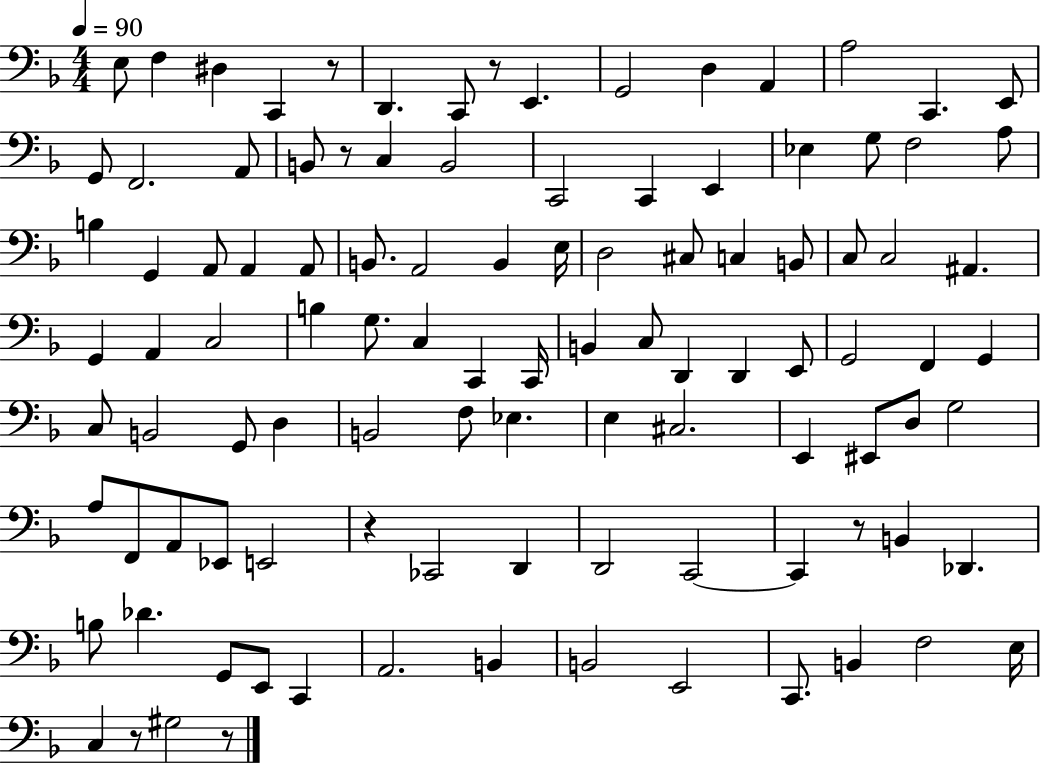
E3/e F3/q D#3/q C2/q R/e D2/q. C2/e R/e E2/q. G2/h D3/q A2/q A3/h C2/q. E2/e G2/e F2/h. A2/e B2/e R/e C3/q B2/h C2/h C2/q E2/q Eb3/q G3/e F3/h A3/e B3/q G2/q A2/e A2/q A2/e B2/e. A2/h B2/q E3/s D3/h C#3/e C3/q B2/e C3/e C3/h A#2/q. G2/q A2/q C3/h B3/q G3/e. C3/q C2/q C2/s B2/q C3/e D2/q D2/q E2/e G2/h F2/q G2/q C3/e B2/h G2/e D3/q B2/h F3/e Eb3/q. E3/q C#3/h. E2/q E#2/e D3/e G3/h A3/e F2/e A2/e Eb2/e E2/h R/q Cb2/h D2/q D2/h C2/h C2/q R/e B2/q Db2/q. B3/e Db4/q. G2/e E2/e C2/q A2/h. B2/q B2/h E2/h C2/e. B2/q F3/h E3/s C3/q R/e G#3/h R/e